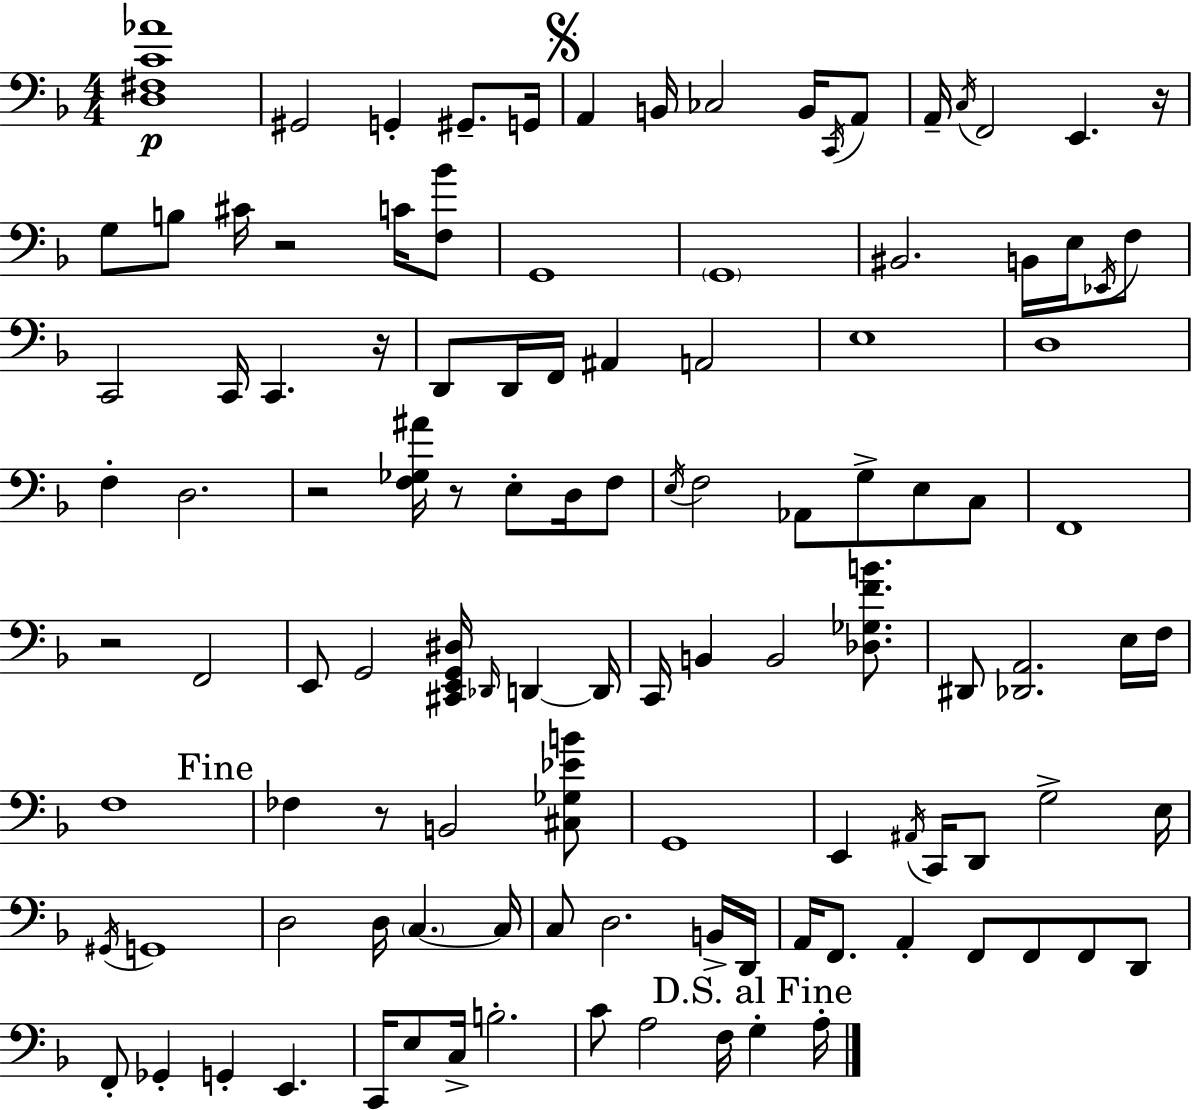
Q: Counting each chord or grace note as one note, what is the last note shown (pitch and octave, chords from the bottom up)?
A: A3